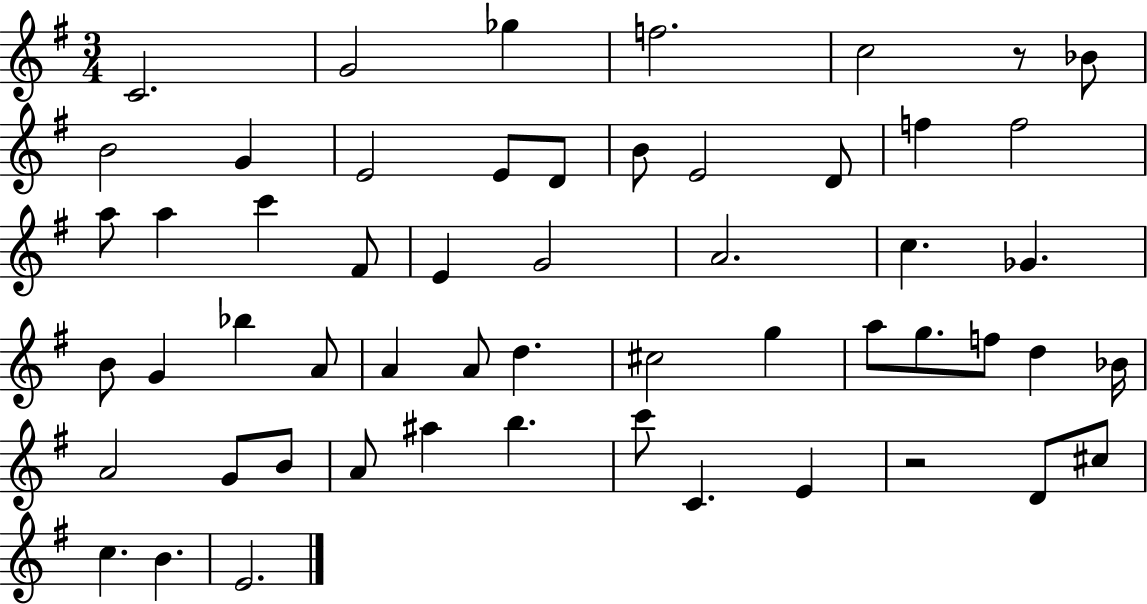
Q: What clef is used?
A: treble